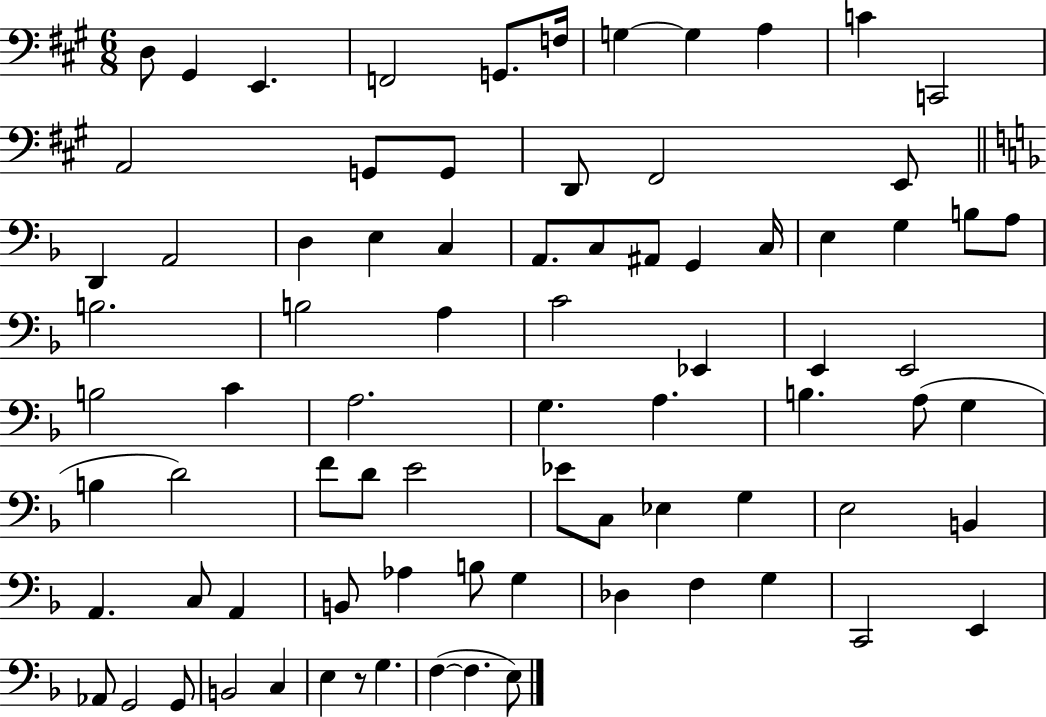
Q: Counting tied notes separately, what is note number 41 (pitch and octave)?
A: A3